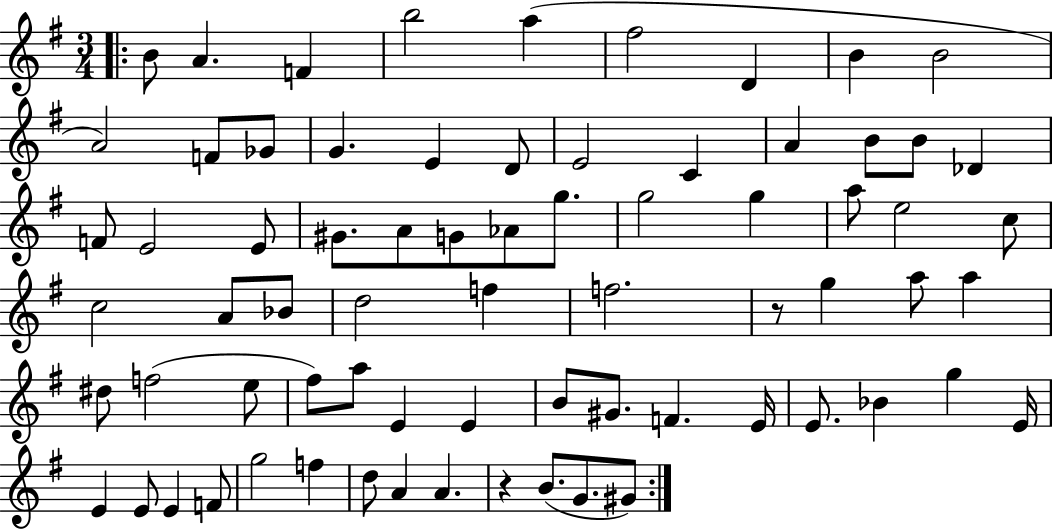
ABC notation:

X:1
T:
M:3/4
L:1/8
K:G
|: B A3 =F2 | b4 (a2 | f4 D2 | B2 B4 |
A4) =F _G | G3 E2 D | E4 C2 | A2 B B _D2 |
=F E4 E | ^G3/2 A =G _A =g3/2 | g4 g2 | a e4 c |
c4 A _B | d4 =f2 | =f6 | z g2 a a2 |
^d (=f4 e | f) a E2 E2 | B ^G3/2 =F3 E/2 | E3/2 _B2 g2 E/2 |
E2 E E2 =F | g4 =f2 | d A2 A3 | z2 (B3/2 G3/2 ^G) :|